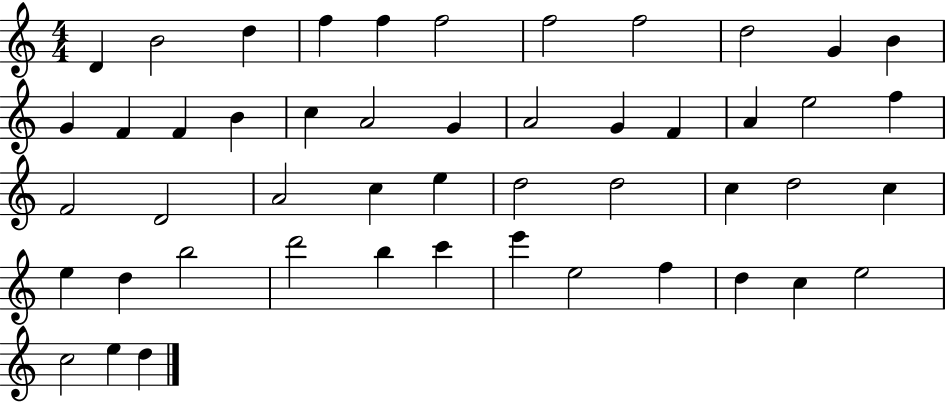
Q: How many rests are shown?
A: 0